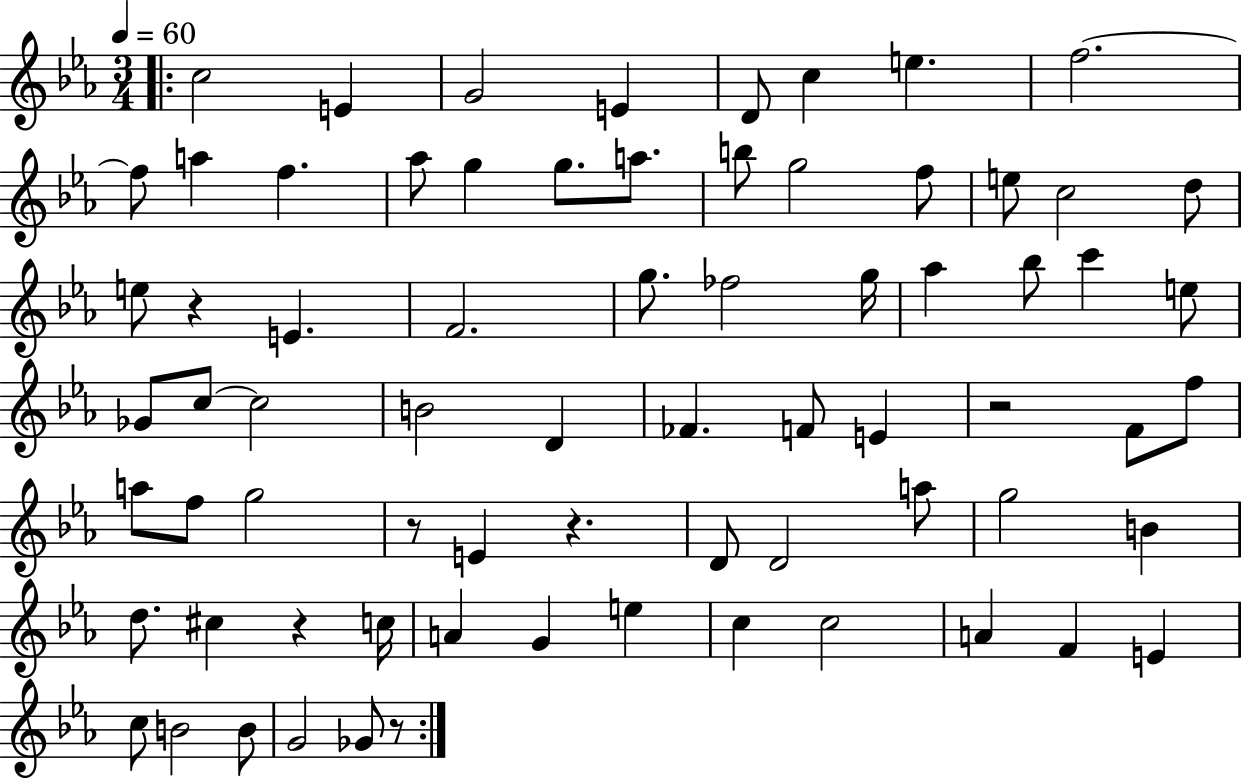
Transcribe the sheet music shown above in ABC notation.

X:1
T:
M:3/4
L:1/8
Q:1/4=60
K:Eb
|: c4 =E2 | G4 =E2 | D c2 =e3 | f6- |
f =a2 f3 | a g2 g3/2 =a3/2 | =b g4 f | =e c4 d |
=e z2 =E3 | F6 | g3/2 _f4 g/2 | a2 b c'2 =e |
_G c- c4 | =B4 D2 | _F3 =F =E2 | z4 F f |
=a f g4 | z =E2 z3 | D D4 =a | g4 =B2 |
d3/2 ^c2 z2 =c/2 | =A2 G2 =e2 | c2 c4 | =A2 F2 =E2 |
c =B4 =B | G4 _G z :|